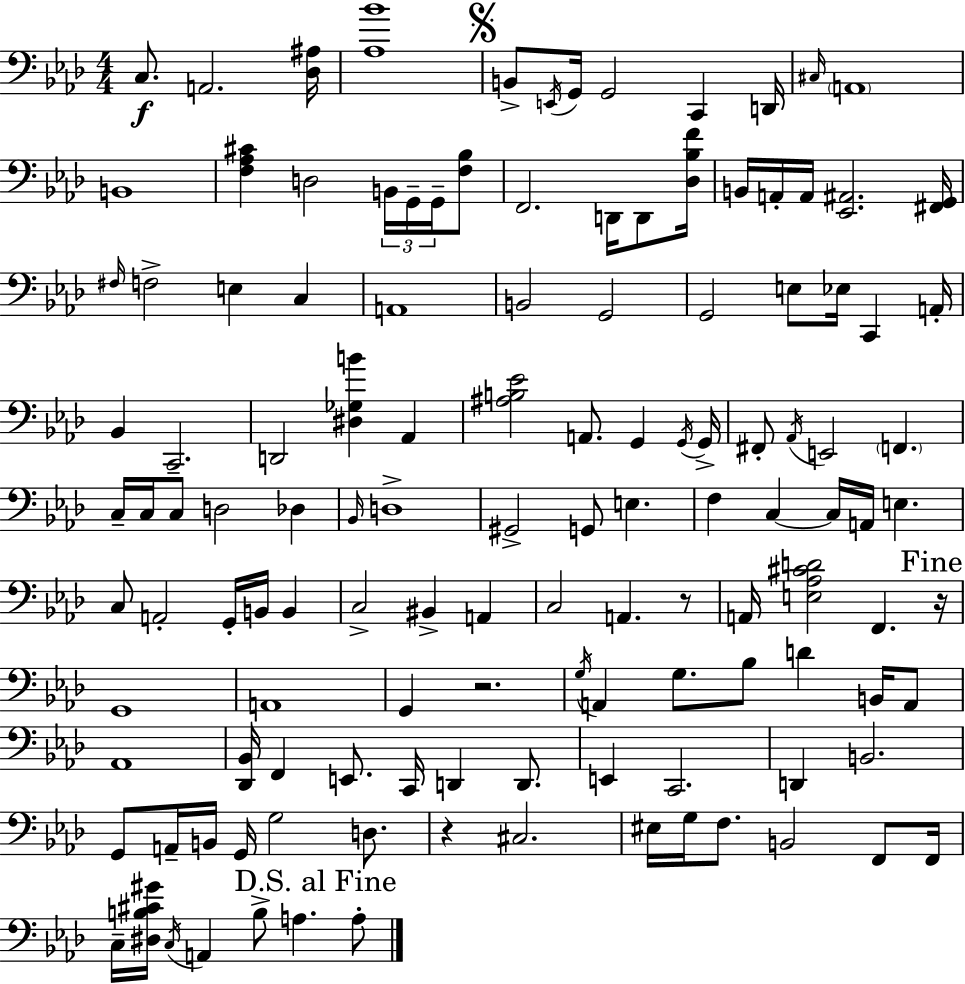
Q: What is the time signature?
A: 4/4